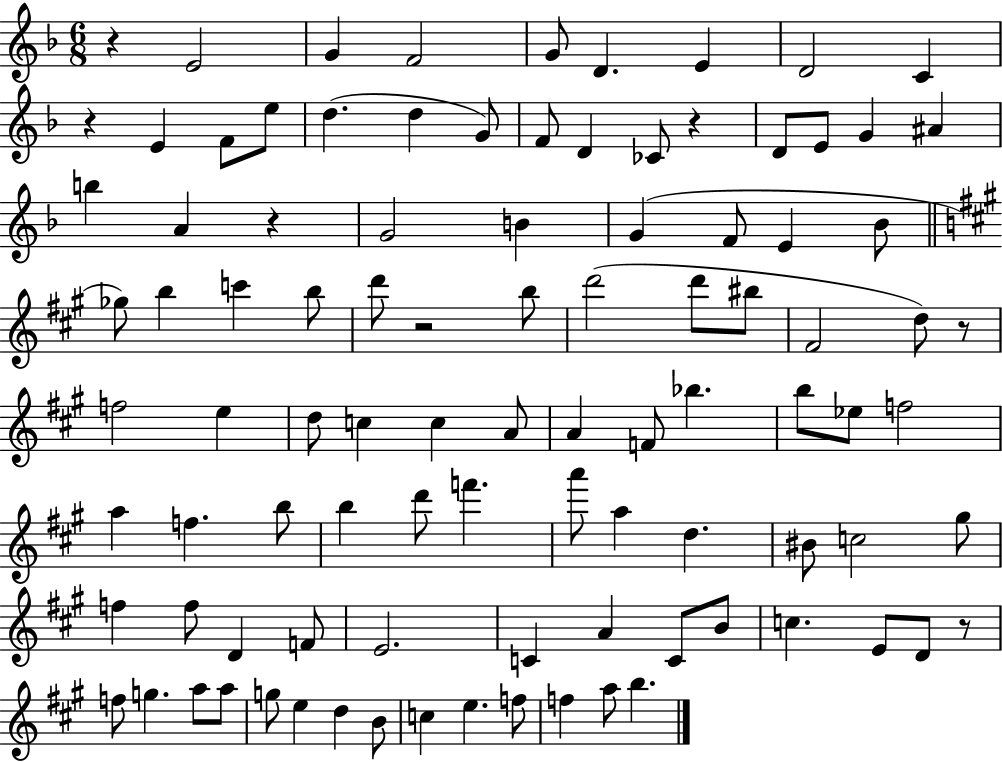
X:1
T:
M:6/8
L:1/8
K:F
z2 E4 | G2 F4 | G D3 E2 | D4 C2 |
z2 E2 F e | (d3 d2 G) | F D2 _C z2 | D E G2 ^A2 |
=b2 A2 z2 | G4 =B2 | (G2 F E2 B ||
K:A
_g) b2 =c'2 b | d' z4 b | (d'4 d' ^b | F4 d) z |
=f4 e2 | d =c2 =c2 A | A2 =F _b3 | b _e =f4 |
a2 =f3 b | b2 d' =f'3 | a' a2 d3 | ^B =c4 g |
=f2 =f D2 =F | E6 | =C2 A2 =C B | =c3 E D z |
=f =g3 a a | =g e2 d2 B | =c2 e3 =f | =f2 a b3 |]